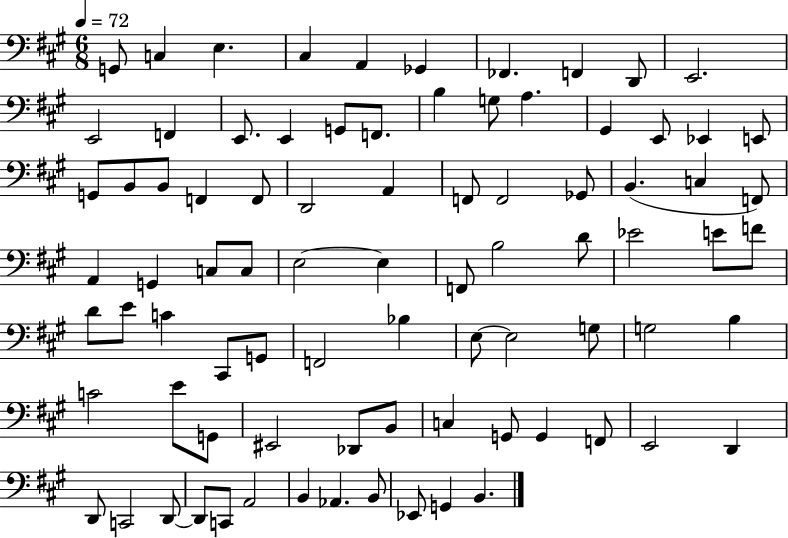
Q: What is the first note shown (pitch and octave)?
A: G2